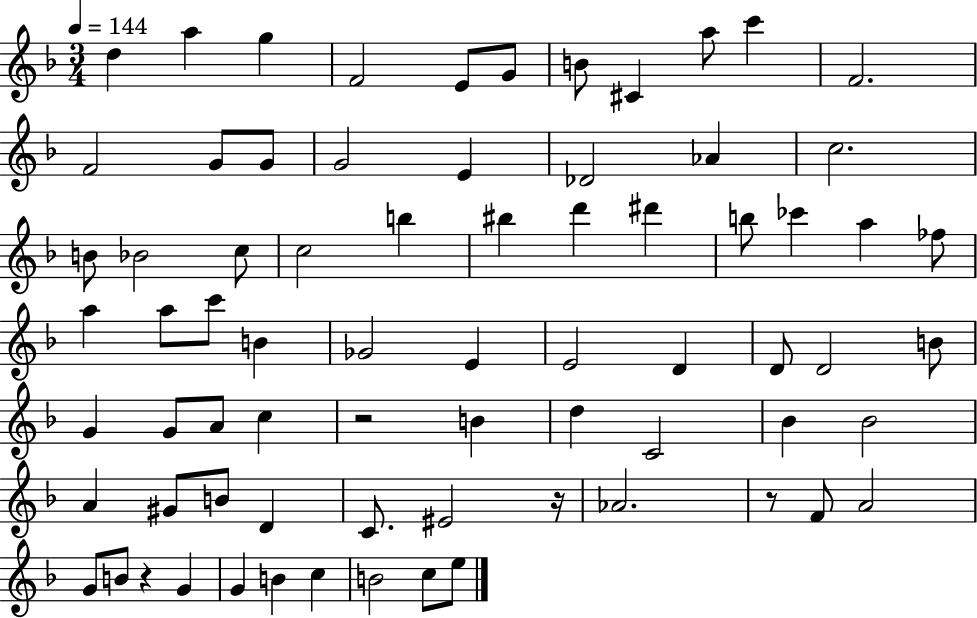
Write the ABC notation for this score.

X:1
T:
M:3/4
L:1/8
Q:1/4=144
K:F
d2 a2 g2 | F4 E G | =B ^C2 a =c'2 | F6 |
F4 G G | G4 E2 | _D4 _A2 | c6 |
=B _B4 c | c4 =b2 | ^b2 d'2 ^d'2 | =b _c'2 a2 _f |
a2 a c' =B2 | _G4 E2 | E4 D2 | D D4 =B |
G2 G A c2 | z4 =B2 | d2 C4 | B2 B4 |
A2 ^G =B D2 | C3/2 ^E4 z/2 | _A6 | z F A4 |
G =B z2 G2 | G2 =B2 c2 | =B4 c e |]